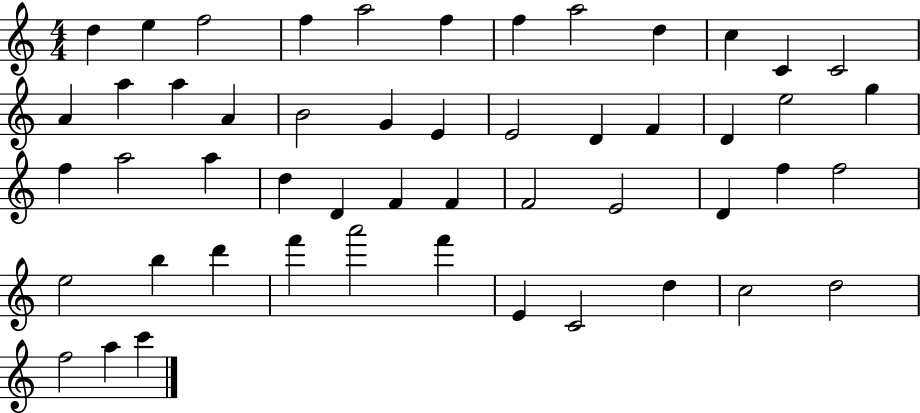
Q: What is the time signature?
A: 4/4